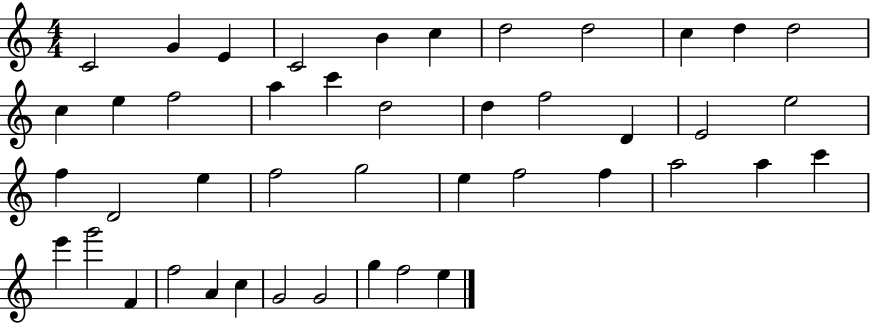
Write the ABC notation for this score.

X:1
T:
M:4/4
L:1/8
K:C
C4 G2 E2 | C4 B2 c2 | d4 d4 | c2 d2 d4 |
c2 e2 f4 | a2 c'2 d4 | d2 f4 D2 | E4 e4 |
f2 D4 e2 | f4 g4 | e2 f4 f2 | a4 a2 c'2 |
e'2 g'4 F2 | f4 A2 c2 | G4 G4 | g2 f4 e2 |]